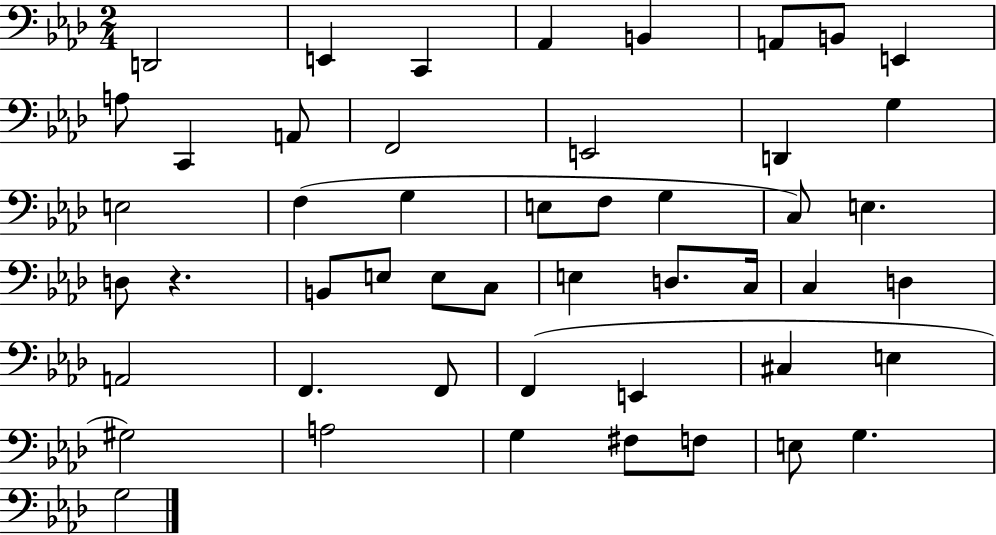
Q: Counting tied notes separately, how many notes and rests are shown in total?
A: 49